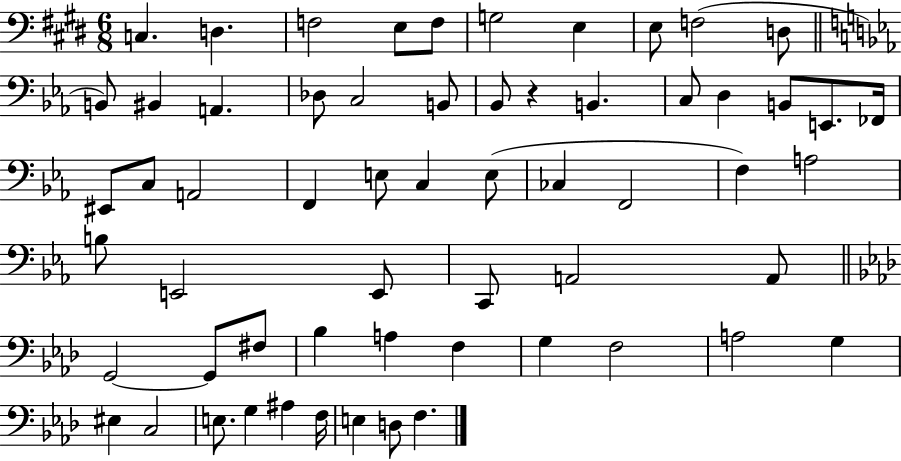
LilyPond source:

{
  \clef bass
  \numericTimeSignature
  \time 6/8
  \key e \major
  c4. d4. | f2 e8 f8 | g2 e4 | e8 f2( d8 | \break \bar "||" \break \key c \minor b,8) bis,4 a,4. | des8 c2 b,8 | bes,8 r4 b,4. | c8 d4 b,8 e,8. fes,16 | \break eis,8 c8 a,2 | f,4 e8 c4 e8( | ces4 f,2 | f4) a2 | \break b8 e,2 e,8 | c,8 a,2 a,8 | \bar "||" \break \key aes \major g,2~ g,8 fis8 | bes4 a4 f4 | g4 f2 | a2 g4 | \break eis4 c2 | e8. g4 ais4 f16 | e4 d8 f4. | \bar "|."
}